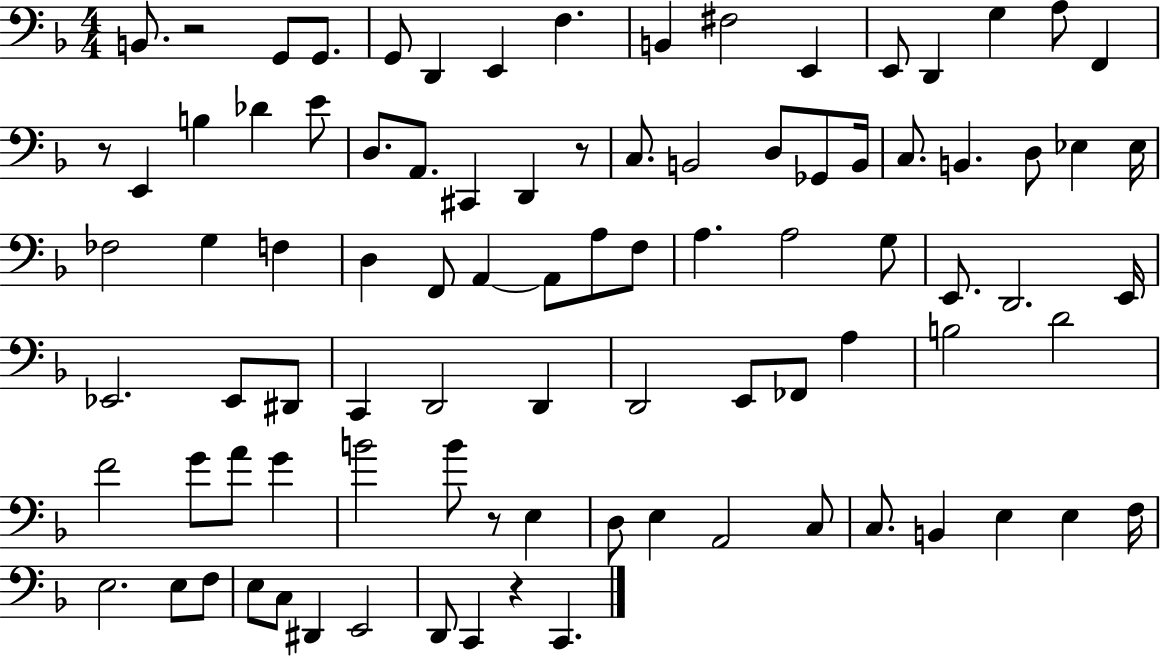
{
  \clef bass
  \numericTimeSignature
  \time 4/4
  \key f \major
  b,8. r2 g,8 g,8. | g,8 d,4 e,4 f4. | b,4 fis2 e,4 | e,8 d,4 g4 a8 f,4 | \break r8 e,4 b4 des'4 e'8 | d8. a,8. cis,4 d,4 r8 | c8. b,2 d8 ges,8 b,16 | c8. b,4. d8 ees4 ees16 | \break fes2 g4 f4 | d4 f,8 a,4~ a,8 a8 f8 | a4. a2 g8 | e,8. d,2. e,16 | \break ees,2. ees,8 dis,8 | c,4 d,2 d,4 | d,2 e,8 fes,8 a4 | b2 d'2 | \break f'2 g'8 a'8 g'4 | b'2 b'8 r8 e4 | d8 e4 a,2 c8 | c8. b,4 e4 e4 f16 | \break e2. e8 f8 | e8 c8 dis,4 e,2 | d,8 c,4 r4 c,4. | \bar "|."
}